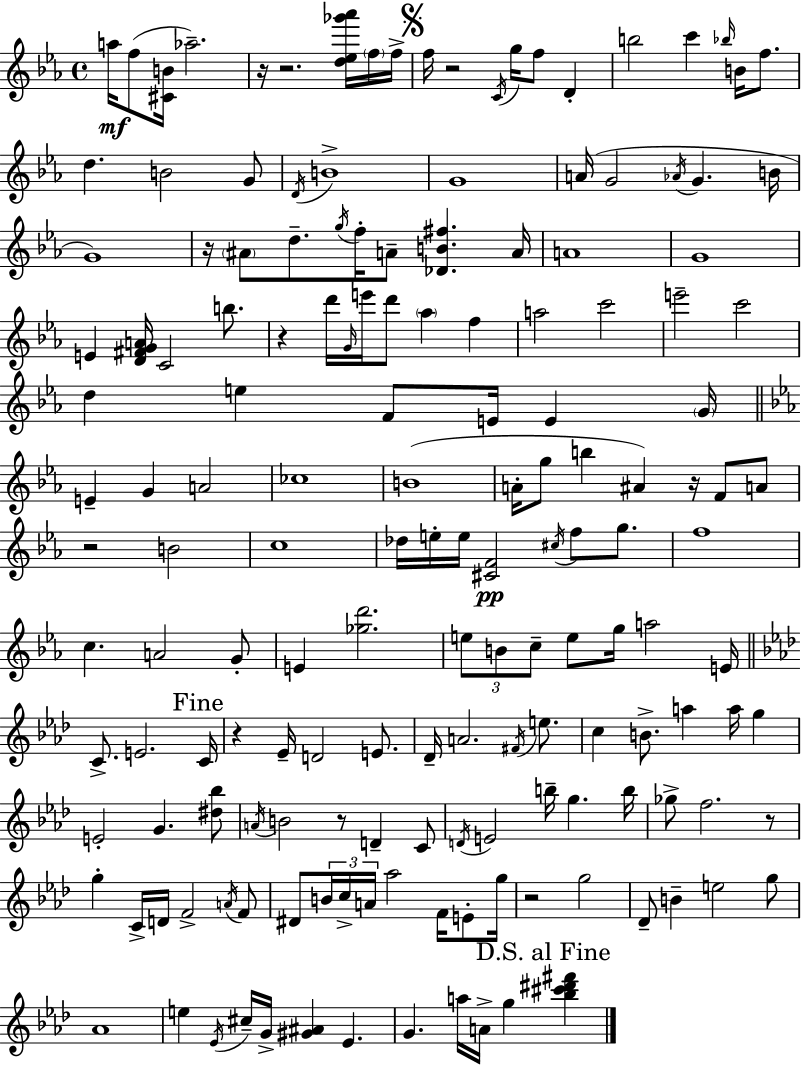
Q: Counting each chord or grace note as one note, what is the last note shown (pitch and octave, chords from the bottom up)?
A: [Bb5,C#6,D#6,F#6]